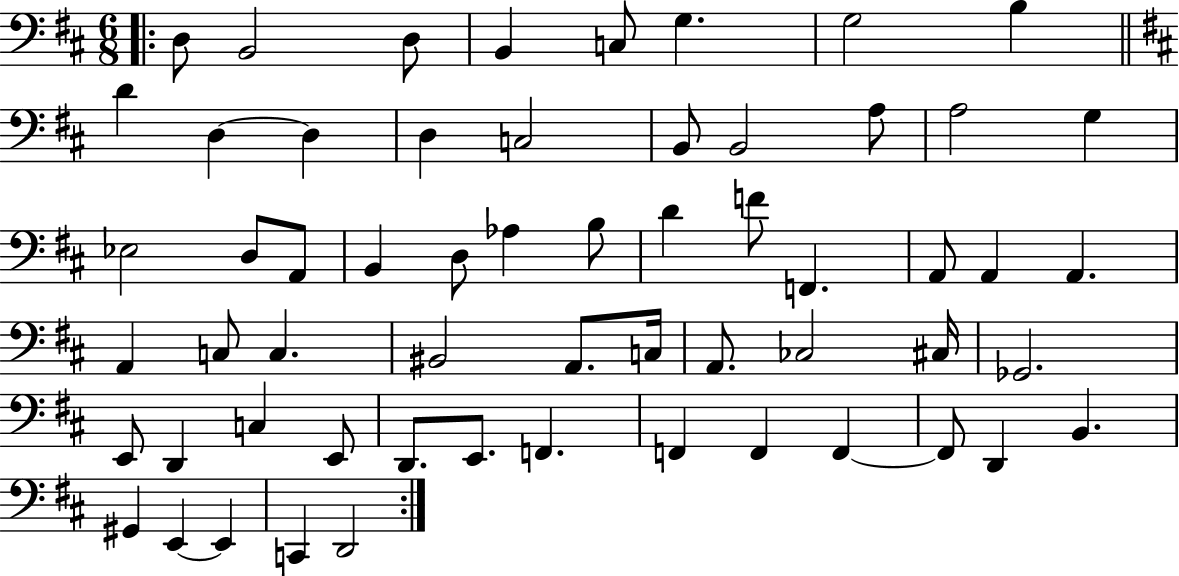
{
  \clef bass
  \numericTimeSignature
  \time 6/8
  \key d \major
  \repeat volta 2 { \bar ".|:" d8 b,2 d8 | b,4 c8 g4. | g2 b4 | \bar "||" \break \key d \major d'4 d4~ d4 | d4 c2 | b,8 b,2 a8 | a2 g4 | \break ees2 d8 a,8 | b,4 d8 aes4 b8 | d'4 f'8 f,4. | a,8 a,4 a,4. | \break a,4 c8 c4. | bis,2 a,8. c16 | a,8. ces2 cis16 | ges,2. | \break e,8 d,4 c4 e,8 | d,8. e,8. f,4. | f,4 f,4 f,4~ | f,8 d,4 b,4. | \break gis,4 e,4~ e,4 | c,4 d,2 | }
}